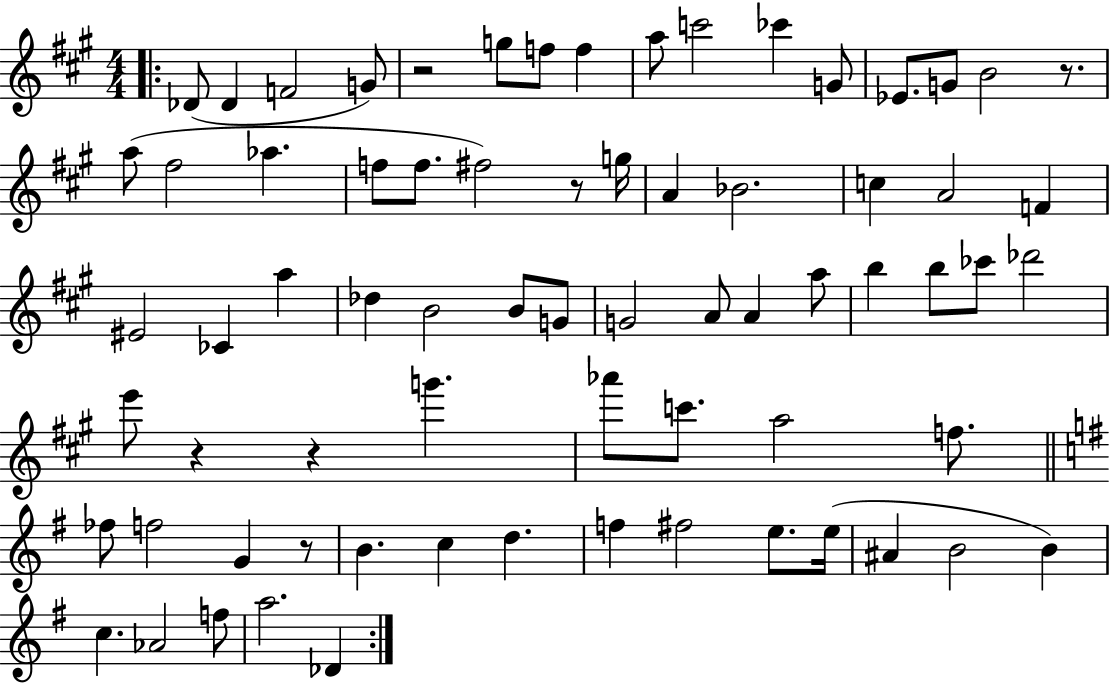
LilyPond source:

{
  \clef treble
  \numericTimeSignature
  \time 4/4
  \key a \major
  \repeat volta 2 { \bar ".|:" des'8( des'4 f'2 g'8) | r2 g''8 f''8 f''4 | a''8 c'''2 ces'''4 g'8 | ees'8. g'8 b'2 r8. | \break a''8( fis''2 aes''4. | f''8 f''8. fis''2) r8 g''16 | a'4 bes'2. | c''4 a'2 f'4 | \break eis'2 ces'4 a''4 | des''4 b'2 b'8 g'8 | g'2 a'8 a'4 a''8 | b''4 b''8 ces'''8 des'''2 | \break e'''8 r4 r4 g'''4. | aes'''8 c'''8. a''2 f''8. | \bar "||" \break \key g \major fes''8 f''2 g'4 r8 | b'4. c''4 d''4. | f''4 fis''2 e''8. e''16( | ais'4 b'2 b'4) | \break c''4. aes'2 f''8 | a''2. des'4 | }
}